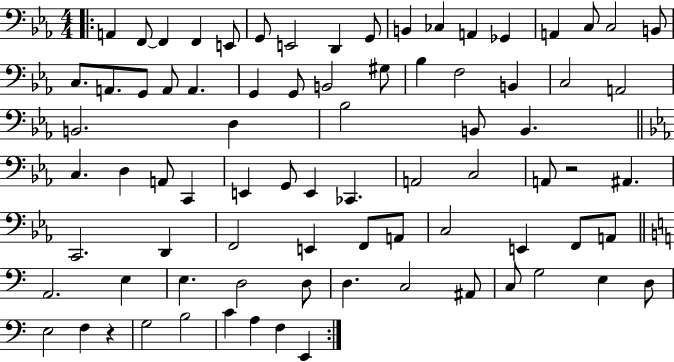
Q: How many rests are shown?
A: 2